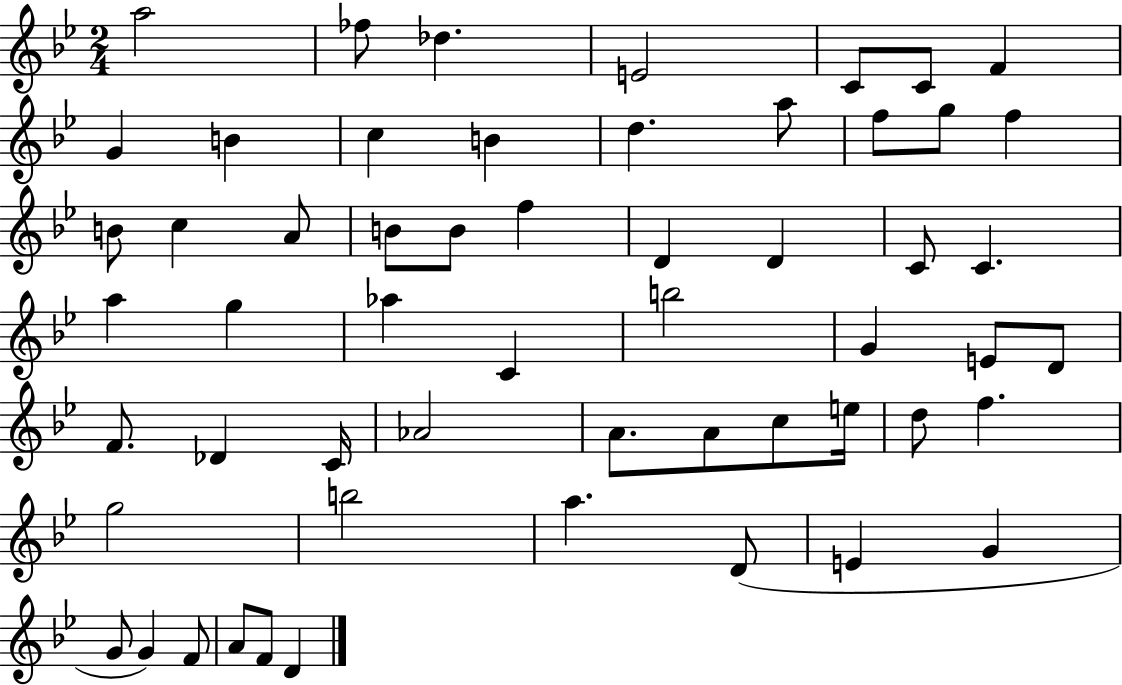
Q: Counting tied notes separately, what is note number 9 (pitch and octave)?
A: B4